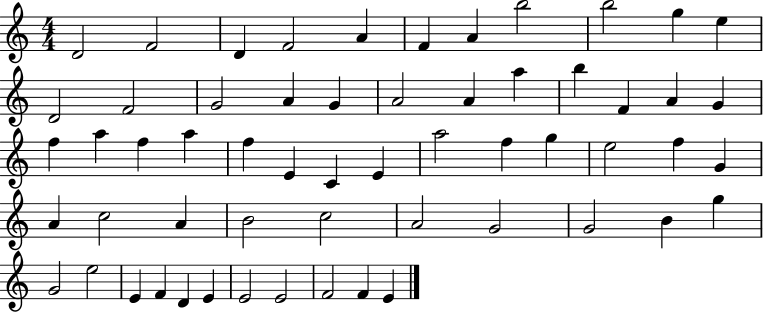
D4/h F4/h D4/q F4/h A4/q F4/q A4/q B5/h B5/h G5/q E5/q D4/h F4/h G4/h A4/q G4/q A4/h A4/q A5/q B5/q F4/q A4/q G4/q F5/q A5/q F5/q A5/q F5/q E4/q C4/q E4/q A5/h F5/q G5/q E5/h F5/q G4/q A4/q C5/h A4/q B4/h C5/h A4/h G4/h G4/h B4/q G5/q G4/h E5/h E4/q F4/q D4/q E4/q E4/h E4/h F4/h F4/q E4/q